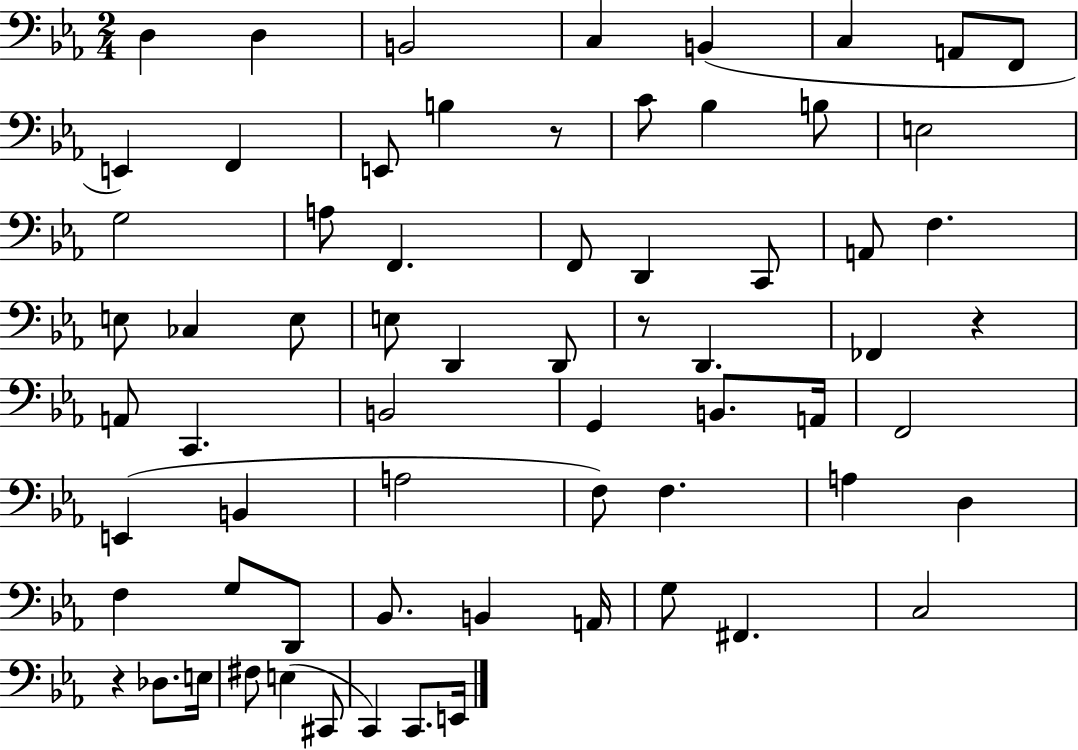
{
  \clef bass
  \numericTimeSignature
  \time 2/4
  \key ees \major
  d4 d4 | b,2 | c4 b,4( | c4 a,8 f,8 | \break e,4) f,4 | e,8 b4 r8 | c'8 bes4 b8 | e2 | \break g2 | a8 f,4. | f,8 d,4 c,8 | a,8 f4. | \break e8 ces4 e8 | e8 d,4 d,8 | r8 d,4. | fes,4 r4 | \break a,8 c,4. | b,2 | g,4 b,8. a,16 | f,2 | \break e,4( b,4 | a2 | f8) f4. | a4 d4 | \break f4 g8 d,8 | bes,8. b,4 a,16 | g8 fis,4. | c2 | \break r4 des8. e16 | fis8 e4( cis,8 | c,4) c,8. e,16 | \bar "|."
}